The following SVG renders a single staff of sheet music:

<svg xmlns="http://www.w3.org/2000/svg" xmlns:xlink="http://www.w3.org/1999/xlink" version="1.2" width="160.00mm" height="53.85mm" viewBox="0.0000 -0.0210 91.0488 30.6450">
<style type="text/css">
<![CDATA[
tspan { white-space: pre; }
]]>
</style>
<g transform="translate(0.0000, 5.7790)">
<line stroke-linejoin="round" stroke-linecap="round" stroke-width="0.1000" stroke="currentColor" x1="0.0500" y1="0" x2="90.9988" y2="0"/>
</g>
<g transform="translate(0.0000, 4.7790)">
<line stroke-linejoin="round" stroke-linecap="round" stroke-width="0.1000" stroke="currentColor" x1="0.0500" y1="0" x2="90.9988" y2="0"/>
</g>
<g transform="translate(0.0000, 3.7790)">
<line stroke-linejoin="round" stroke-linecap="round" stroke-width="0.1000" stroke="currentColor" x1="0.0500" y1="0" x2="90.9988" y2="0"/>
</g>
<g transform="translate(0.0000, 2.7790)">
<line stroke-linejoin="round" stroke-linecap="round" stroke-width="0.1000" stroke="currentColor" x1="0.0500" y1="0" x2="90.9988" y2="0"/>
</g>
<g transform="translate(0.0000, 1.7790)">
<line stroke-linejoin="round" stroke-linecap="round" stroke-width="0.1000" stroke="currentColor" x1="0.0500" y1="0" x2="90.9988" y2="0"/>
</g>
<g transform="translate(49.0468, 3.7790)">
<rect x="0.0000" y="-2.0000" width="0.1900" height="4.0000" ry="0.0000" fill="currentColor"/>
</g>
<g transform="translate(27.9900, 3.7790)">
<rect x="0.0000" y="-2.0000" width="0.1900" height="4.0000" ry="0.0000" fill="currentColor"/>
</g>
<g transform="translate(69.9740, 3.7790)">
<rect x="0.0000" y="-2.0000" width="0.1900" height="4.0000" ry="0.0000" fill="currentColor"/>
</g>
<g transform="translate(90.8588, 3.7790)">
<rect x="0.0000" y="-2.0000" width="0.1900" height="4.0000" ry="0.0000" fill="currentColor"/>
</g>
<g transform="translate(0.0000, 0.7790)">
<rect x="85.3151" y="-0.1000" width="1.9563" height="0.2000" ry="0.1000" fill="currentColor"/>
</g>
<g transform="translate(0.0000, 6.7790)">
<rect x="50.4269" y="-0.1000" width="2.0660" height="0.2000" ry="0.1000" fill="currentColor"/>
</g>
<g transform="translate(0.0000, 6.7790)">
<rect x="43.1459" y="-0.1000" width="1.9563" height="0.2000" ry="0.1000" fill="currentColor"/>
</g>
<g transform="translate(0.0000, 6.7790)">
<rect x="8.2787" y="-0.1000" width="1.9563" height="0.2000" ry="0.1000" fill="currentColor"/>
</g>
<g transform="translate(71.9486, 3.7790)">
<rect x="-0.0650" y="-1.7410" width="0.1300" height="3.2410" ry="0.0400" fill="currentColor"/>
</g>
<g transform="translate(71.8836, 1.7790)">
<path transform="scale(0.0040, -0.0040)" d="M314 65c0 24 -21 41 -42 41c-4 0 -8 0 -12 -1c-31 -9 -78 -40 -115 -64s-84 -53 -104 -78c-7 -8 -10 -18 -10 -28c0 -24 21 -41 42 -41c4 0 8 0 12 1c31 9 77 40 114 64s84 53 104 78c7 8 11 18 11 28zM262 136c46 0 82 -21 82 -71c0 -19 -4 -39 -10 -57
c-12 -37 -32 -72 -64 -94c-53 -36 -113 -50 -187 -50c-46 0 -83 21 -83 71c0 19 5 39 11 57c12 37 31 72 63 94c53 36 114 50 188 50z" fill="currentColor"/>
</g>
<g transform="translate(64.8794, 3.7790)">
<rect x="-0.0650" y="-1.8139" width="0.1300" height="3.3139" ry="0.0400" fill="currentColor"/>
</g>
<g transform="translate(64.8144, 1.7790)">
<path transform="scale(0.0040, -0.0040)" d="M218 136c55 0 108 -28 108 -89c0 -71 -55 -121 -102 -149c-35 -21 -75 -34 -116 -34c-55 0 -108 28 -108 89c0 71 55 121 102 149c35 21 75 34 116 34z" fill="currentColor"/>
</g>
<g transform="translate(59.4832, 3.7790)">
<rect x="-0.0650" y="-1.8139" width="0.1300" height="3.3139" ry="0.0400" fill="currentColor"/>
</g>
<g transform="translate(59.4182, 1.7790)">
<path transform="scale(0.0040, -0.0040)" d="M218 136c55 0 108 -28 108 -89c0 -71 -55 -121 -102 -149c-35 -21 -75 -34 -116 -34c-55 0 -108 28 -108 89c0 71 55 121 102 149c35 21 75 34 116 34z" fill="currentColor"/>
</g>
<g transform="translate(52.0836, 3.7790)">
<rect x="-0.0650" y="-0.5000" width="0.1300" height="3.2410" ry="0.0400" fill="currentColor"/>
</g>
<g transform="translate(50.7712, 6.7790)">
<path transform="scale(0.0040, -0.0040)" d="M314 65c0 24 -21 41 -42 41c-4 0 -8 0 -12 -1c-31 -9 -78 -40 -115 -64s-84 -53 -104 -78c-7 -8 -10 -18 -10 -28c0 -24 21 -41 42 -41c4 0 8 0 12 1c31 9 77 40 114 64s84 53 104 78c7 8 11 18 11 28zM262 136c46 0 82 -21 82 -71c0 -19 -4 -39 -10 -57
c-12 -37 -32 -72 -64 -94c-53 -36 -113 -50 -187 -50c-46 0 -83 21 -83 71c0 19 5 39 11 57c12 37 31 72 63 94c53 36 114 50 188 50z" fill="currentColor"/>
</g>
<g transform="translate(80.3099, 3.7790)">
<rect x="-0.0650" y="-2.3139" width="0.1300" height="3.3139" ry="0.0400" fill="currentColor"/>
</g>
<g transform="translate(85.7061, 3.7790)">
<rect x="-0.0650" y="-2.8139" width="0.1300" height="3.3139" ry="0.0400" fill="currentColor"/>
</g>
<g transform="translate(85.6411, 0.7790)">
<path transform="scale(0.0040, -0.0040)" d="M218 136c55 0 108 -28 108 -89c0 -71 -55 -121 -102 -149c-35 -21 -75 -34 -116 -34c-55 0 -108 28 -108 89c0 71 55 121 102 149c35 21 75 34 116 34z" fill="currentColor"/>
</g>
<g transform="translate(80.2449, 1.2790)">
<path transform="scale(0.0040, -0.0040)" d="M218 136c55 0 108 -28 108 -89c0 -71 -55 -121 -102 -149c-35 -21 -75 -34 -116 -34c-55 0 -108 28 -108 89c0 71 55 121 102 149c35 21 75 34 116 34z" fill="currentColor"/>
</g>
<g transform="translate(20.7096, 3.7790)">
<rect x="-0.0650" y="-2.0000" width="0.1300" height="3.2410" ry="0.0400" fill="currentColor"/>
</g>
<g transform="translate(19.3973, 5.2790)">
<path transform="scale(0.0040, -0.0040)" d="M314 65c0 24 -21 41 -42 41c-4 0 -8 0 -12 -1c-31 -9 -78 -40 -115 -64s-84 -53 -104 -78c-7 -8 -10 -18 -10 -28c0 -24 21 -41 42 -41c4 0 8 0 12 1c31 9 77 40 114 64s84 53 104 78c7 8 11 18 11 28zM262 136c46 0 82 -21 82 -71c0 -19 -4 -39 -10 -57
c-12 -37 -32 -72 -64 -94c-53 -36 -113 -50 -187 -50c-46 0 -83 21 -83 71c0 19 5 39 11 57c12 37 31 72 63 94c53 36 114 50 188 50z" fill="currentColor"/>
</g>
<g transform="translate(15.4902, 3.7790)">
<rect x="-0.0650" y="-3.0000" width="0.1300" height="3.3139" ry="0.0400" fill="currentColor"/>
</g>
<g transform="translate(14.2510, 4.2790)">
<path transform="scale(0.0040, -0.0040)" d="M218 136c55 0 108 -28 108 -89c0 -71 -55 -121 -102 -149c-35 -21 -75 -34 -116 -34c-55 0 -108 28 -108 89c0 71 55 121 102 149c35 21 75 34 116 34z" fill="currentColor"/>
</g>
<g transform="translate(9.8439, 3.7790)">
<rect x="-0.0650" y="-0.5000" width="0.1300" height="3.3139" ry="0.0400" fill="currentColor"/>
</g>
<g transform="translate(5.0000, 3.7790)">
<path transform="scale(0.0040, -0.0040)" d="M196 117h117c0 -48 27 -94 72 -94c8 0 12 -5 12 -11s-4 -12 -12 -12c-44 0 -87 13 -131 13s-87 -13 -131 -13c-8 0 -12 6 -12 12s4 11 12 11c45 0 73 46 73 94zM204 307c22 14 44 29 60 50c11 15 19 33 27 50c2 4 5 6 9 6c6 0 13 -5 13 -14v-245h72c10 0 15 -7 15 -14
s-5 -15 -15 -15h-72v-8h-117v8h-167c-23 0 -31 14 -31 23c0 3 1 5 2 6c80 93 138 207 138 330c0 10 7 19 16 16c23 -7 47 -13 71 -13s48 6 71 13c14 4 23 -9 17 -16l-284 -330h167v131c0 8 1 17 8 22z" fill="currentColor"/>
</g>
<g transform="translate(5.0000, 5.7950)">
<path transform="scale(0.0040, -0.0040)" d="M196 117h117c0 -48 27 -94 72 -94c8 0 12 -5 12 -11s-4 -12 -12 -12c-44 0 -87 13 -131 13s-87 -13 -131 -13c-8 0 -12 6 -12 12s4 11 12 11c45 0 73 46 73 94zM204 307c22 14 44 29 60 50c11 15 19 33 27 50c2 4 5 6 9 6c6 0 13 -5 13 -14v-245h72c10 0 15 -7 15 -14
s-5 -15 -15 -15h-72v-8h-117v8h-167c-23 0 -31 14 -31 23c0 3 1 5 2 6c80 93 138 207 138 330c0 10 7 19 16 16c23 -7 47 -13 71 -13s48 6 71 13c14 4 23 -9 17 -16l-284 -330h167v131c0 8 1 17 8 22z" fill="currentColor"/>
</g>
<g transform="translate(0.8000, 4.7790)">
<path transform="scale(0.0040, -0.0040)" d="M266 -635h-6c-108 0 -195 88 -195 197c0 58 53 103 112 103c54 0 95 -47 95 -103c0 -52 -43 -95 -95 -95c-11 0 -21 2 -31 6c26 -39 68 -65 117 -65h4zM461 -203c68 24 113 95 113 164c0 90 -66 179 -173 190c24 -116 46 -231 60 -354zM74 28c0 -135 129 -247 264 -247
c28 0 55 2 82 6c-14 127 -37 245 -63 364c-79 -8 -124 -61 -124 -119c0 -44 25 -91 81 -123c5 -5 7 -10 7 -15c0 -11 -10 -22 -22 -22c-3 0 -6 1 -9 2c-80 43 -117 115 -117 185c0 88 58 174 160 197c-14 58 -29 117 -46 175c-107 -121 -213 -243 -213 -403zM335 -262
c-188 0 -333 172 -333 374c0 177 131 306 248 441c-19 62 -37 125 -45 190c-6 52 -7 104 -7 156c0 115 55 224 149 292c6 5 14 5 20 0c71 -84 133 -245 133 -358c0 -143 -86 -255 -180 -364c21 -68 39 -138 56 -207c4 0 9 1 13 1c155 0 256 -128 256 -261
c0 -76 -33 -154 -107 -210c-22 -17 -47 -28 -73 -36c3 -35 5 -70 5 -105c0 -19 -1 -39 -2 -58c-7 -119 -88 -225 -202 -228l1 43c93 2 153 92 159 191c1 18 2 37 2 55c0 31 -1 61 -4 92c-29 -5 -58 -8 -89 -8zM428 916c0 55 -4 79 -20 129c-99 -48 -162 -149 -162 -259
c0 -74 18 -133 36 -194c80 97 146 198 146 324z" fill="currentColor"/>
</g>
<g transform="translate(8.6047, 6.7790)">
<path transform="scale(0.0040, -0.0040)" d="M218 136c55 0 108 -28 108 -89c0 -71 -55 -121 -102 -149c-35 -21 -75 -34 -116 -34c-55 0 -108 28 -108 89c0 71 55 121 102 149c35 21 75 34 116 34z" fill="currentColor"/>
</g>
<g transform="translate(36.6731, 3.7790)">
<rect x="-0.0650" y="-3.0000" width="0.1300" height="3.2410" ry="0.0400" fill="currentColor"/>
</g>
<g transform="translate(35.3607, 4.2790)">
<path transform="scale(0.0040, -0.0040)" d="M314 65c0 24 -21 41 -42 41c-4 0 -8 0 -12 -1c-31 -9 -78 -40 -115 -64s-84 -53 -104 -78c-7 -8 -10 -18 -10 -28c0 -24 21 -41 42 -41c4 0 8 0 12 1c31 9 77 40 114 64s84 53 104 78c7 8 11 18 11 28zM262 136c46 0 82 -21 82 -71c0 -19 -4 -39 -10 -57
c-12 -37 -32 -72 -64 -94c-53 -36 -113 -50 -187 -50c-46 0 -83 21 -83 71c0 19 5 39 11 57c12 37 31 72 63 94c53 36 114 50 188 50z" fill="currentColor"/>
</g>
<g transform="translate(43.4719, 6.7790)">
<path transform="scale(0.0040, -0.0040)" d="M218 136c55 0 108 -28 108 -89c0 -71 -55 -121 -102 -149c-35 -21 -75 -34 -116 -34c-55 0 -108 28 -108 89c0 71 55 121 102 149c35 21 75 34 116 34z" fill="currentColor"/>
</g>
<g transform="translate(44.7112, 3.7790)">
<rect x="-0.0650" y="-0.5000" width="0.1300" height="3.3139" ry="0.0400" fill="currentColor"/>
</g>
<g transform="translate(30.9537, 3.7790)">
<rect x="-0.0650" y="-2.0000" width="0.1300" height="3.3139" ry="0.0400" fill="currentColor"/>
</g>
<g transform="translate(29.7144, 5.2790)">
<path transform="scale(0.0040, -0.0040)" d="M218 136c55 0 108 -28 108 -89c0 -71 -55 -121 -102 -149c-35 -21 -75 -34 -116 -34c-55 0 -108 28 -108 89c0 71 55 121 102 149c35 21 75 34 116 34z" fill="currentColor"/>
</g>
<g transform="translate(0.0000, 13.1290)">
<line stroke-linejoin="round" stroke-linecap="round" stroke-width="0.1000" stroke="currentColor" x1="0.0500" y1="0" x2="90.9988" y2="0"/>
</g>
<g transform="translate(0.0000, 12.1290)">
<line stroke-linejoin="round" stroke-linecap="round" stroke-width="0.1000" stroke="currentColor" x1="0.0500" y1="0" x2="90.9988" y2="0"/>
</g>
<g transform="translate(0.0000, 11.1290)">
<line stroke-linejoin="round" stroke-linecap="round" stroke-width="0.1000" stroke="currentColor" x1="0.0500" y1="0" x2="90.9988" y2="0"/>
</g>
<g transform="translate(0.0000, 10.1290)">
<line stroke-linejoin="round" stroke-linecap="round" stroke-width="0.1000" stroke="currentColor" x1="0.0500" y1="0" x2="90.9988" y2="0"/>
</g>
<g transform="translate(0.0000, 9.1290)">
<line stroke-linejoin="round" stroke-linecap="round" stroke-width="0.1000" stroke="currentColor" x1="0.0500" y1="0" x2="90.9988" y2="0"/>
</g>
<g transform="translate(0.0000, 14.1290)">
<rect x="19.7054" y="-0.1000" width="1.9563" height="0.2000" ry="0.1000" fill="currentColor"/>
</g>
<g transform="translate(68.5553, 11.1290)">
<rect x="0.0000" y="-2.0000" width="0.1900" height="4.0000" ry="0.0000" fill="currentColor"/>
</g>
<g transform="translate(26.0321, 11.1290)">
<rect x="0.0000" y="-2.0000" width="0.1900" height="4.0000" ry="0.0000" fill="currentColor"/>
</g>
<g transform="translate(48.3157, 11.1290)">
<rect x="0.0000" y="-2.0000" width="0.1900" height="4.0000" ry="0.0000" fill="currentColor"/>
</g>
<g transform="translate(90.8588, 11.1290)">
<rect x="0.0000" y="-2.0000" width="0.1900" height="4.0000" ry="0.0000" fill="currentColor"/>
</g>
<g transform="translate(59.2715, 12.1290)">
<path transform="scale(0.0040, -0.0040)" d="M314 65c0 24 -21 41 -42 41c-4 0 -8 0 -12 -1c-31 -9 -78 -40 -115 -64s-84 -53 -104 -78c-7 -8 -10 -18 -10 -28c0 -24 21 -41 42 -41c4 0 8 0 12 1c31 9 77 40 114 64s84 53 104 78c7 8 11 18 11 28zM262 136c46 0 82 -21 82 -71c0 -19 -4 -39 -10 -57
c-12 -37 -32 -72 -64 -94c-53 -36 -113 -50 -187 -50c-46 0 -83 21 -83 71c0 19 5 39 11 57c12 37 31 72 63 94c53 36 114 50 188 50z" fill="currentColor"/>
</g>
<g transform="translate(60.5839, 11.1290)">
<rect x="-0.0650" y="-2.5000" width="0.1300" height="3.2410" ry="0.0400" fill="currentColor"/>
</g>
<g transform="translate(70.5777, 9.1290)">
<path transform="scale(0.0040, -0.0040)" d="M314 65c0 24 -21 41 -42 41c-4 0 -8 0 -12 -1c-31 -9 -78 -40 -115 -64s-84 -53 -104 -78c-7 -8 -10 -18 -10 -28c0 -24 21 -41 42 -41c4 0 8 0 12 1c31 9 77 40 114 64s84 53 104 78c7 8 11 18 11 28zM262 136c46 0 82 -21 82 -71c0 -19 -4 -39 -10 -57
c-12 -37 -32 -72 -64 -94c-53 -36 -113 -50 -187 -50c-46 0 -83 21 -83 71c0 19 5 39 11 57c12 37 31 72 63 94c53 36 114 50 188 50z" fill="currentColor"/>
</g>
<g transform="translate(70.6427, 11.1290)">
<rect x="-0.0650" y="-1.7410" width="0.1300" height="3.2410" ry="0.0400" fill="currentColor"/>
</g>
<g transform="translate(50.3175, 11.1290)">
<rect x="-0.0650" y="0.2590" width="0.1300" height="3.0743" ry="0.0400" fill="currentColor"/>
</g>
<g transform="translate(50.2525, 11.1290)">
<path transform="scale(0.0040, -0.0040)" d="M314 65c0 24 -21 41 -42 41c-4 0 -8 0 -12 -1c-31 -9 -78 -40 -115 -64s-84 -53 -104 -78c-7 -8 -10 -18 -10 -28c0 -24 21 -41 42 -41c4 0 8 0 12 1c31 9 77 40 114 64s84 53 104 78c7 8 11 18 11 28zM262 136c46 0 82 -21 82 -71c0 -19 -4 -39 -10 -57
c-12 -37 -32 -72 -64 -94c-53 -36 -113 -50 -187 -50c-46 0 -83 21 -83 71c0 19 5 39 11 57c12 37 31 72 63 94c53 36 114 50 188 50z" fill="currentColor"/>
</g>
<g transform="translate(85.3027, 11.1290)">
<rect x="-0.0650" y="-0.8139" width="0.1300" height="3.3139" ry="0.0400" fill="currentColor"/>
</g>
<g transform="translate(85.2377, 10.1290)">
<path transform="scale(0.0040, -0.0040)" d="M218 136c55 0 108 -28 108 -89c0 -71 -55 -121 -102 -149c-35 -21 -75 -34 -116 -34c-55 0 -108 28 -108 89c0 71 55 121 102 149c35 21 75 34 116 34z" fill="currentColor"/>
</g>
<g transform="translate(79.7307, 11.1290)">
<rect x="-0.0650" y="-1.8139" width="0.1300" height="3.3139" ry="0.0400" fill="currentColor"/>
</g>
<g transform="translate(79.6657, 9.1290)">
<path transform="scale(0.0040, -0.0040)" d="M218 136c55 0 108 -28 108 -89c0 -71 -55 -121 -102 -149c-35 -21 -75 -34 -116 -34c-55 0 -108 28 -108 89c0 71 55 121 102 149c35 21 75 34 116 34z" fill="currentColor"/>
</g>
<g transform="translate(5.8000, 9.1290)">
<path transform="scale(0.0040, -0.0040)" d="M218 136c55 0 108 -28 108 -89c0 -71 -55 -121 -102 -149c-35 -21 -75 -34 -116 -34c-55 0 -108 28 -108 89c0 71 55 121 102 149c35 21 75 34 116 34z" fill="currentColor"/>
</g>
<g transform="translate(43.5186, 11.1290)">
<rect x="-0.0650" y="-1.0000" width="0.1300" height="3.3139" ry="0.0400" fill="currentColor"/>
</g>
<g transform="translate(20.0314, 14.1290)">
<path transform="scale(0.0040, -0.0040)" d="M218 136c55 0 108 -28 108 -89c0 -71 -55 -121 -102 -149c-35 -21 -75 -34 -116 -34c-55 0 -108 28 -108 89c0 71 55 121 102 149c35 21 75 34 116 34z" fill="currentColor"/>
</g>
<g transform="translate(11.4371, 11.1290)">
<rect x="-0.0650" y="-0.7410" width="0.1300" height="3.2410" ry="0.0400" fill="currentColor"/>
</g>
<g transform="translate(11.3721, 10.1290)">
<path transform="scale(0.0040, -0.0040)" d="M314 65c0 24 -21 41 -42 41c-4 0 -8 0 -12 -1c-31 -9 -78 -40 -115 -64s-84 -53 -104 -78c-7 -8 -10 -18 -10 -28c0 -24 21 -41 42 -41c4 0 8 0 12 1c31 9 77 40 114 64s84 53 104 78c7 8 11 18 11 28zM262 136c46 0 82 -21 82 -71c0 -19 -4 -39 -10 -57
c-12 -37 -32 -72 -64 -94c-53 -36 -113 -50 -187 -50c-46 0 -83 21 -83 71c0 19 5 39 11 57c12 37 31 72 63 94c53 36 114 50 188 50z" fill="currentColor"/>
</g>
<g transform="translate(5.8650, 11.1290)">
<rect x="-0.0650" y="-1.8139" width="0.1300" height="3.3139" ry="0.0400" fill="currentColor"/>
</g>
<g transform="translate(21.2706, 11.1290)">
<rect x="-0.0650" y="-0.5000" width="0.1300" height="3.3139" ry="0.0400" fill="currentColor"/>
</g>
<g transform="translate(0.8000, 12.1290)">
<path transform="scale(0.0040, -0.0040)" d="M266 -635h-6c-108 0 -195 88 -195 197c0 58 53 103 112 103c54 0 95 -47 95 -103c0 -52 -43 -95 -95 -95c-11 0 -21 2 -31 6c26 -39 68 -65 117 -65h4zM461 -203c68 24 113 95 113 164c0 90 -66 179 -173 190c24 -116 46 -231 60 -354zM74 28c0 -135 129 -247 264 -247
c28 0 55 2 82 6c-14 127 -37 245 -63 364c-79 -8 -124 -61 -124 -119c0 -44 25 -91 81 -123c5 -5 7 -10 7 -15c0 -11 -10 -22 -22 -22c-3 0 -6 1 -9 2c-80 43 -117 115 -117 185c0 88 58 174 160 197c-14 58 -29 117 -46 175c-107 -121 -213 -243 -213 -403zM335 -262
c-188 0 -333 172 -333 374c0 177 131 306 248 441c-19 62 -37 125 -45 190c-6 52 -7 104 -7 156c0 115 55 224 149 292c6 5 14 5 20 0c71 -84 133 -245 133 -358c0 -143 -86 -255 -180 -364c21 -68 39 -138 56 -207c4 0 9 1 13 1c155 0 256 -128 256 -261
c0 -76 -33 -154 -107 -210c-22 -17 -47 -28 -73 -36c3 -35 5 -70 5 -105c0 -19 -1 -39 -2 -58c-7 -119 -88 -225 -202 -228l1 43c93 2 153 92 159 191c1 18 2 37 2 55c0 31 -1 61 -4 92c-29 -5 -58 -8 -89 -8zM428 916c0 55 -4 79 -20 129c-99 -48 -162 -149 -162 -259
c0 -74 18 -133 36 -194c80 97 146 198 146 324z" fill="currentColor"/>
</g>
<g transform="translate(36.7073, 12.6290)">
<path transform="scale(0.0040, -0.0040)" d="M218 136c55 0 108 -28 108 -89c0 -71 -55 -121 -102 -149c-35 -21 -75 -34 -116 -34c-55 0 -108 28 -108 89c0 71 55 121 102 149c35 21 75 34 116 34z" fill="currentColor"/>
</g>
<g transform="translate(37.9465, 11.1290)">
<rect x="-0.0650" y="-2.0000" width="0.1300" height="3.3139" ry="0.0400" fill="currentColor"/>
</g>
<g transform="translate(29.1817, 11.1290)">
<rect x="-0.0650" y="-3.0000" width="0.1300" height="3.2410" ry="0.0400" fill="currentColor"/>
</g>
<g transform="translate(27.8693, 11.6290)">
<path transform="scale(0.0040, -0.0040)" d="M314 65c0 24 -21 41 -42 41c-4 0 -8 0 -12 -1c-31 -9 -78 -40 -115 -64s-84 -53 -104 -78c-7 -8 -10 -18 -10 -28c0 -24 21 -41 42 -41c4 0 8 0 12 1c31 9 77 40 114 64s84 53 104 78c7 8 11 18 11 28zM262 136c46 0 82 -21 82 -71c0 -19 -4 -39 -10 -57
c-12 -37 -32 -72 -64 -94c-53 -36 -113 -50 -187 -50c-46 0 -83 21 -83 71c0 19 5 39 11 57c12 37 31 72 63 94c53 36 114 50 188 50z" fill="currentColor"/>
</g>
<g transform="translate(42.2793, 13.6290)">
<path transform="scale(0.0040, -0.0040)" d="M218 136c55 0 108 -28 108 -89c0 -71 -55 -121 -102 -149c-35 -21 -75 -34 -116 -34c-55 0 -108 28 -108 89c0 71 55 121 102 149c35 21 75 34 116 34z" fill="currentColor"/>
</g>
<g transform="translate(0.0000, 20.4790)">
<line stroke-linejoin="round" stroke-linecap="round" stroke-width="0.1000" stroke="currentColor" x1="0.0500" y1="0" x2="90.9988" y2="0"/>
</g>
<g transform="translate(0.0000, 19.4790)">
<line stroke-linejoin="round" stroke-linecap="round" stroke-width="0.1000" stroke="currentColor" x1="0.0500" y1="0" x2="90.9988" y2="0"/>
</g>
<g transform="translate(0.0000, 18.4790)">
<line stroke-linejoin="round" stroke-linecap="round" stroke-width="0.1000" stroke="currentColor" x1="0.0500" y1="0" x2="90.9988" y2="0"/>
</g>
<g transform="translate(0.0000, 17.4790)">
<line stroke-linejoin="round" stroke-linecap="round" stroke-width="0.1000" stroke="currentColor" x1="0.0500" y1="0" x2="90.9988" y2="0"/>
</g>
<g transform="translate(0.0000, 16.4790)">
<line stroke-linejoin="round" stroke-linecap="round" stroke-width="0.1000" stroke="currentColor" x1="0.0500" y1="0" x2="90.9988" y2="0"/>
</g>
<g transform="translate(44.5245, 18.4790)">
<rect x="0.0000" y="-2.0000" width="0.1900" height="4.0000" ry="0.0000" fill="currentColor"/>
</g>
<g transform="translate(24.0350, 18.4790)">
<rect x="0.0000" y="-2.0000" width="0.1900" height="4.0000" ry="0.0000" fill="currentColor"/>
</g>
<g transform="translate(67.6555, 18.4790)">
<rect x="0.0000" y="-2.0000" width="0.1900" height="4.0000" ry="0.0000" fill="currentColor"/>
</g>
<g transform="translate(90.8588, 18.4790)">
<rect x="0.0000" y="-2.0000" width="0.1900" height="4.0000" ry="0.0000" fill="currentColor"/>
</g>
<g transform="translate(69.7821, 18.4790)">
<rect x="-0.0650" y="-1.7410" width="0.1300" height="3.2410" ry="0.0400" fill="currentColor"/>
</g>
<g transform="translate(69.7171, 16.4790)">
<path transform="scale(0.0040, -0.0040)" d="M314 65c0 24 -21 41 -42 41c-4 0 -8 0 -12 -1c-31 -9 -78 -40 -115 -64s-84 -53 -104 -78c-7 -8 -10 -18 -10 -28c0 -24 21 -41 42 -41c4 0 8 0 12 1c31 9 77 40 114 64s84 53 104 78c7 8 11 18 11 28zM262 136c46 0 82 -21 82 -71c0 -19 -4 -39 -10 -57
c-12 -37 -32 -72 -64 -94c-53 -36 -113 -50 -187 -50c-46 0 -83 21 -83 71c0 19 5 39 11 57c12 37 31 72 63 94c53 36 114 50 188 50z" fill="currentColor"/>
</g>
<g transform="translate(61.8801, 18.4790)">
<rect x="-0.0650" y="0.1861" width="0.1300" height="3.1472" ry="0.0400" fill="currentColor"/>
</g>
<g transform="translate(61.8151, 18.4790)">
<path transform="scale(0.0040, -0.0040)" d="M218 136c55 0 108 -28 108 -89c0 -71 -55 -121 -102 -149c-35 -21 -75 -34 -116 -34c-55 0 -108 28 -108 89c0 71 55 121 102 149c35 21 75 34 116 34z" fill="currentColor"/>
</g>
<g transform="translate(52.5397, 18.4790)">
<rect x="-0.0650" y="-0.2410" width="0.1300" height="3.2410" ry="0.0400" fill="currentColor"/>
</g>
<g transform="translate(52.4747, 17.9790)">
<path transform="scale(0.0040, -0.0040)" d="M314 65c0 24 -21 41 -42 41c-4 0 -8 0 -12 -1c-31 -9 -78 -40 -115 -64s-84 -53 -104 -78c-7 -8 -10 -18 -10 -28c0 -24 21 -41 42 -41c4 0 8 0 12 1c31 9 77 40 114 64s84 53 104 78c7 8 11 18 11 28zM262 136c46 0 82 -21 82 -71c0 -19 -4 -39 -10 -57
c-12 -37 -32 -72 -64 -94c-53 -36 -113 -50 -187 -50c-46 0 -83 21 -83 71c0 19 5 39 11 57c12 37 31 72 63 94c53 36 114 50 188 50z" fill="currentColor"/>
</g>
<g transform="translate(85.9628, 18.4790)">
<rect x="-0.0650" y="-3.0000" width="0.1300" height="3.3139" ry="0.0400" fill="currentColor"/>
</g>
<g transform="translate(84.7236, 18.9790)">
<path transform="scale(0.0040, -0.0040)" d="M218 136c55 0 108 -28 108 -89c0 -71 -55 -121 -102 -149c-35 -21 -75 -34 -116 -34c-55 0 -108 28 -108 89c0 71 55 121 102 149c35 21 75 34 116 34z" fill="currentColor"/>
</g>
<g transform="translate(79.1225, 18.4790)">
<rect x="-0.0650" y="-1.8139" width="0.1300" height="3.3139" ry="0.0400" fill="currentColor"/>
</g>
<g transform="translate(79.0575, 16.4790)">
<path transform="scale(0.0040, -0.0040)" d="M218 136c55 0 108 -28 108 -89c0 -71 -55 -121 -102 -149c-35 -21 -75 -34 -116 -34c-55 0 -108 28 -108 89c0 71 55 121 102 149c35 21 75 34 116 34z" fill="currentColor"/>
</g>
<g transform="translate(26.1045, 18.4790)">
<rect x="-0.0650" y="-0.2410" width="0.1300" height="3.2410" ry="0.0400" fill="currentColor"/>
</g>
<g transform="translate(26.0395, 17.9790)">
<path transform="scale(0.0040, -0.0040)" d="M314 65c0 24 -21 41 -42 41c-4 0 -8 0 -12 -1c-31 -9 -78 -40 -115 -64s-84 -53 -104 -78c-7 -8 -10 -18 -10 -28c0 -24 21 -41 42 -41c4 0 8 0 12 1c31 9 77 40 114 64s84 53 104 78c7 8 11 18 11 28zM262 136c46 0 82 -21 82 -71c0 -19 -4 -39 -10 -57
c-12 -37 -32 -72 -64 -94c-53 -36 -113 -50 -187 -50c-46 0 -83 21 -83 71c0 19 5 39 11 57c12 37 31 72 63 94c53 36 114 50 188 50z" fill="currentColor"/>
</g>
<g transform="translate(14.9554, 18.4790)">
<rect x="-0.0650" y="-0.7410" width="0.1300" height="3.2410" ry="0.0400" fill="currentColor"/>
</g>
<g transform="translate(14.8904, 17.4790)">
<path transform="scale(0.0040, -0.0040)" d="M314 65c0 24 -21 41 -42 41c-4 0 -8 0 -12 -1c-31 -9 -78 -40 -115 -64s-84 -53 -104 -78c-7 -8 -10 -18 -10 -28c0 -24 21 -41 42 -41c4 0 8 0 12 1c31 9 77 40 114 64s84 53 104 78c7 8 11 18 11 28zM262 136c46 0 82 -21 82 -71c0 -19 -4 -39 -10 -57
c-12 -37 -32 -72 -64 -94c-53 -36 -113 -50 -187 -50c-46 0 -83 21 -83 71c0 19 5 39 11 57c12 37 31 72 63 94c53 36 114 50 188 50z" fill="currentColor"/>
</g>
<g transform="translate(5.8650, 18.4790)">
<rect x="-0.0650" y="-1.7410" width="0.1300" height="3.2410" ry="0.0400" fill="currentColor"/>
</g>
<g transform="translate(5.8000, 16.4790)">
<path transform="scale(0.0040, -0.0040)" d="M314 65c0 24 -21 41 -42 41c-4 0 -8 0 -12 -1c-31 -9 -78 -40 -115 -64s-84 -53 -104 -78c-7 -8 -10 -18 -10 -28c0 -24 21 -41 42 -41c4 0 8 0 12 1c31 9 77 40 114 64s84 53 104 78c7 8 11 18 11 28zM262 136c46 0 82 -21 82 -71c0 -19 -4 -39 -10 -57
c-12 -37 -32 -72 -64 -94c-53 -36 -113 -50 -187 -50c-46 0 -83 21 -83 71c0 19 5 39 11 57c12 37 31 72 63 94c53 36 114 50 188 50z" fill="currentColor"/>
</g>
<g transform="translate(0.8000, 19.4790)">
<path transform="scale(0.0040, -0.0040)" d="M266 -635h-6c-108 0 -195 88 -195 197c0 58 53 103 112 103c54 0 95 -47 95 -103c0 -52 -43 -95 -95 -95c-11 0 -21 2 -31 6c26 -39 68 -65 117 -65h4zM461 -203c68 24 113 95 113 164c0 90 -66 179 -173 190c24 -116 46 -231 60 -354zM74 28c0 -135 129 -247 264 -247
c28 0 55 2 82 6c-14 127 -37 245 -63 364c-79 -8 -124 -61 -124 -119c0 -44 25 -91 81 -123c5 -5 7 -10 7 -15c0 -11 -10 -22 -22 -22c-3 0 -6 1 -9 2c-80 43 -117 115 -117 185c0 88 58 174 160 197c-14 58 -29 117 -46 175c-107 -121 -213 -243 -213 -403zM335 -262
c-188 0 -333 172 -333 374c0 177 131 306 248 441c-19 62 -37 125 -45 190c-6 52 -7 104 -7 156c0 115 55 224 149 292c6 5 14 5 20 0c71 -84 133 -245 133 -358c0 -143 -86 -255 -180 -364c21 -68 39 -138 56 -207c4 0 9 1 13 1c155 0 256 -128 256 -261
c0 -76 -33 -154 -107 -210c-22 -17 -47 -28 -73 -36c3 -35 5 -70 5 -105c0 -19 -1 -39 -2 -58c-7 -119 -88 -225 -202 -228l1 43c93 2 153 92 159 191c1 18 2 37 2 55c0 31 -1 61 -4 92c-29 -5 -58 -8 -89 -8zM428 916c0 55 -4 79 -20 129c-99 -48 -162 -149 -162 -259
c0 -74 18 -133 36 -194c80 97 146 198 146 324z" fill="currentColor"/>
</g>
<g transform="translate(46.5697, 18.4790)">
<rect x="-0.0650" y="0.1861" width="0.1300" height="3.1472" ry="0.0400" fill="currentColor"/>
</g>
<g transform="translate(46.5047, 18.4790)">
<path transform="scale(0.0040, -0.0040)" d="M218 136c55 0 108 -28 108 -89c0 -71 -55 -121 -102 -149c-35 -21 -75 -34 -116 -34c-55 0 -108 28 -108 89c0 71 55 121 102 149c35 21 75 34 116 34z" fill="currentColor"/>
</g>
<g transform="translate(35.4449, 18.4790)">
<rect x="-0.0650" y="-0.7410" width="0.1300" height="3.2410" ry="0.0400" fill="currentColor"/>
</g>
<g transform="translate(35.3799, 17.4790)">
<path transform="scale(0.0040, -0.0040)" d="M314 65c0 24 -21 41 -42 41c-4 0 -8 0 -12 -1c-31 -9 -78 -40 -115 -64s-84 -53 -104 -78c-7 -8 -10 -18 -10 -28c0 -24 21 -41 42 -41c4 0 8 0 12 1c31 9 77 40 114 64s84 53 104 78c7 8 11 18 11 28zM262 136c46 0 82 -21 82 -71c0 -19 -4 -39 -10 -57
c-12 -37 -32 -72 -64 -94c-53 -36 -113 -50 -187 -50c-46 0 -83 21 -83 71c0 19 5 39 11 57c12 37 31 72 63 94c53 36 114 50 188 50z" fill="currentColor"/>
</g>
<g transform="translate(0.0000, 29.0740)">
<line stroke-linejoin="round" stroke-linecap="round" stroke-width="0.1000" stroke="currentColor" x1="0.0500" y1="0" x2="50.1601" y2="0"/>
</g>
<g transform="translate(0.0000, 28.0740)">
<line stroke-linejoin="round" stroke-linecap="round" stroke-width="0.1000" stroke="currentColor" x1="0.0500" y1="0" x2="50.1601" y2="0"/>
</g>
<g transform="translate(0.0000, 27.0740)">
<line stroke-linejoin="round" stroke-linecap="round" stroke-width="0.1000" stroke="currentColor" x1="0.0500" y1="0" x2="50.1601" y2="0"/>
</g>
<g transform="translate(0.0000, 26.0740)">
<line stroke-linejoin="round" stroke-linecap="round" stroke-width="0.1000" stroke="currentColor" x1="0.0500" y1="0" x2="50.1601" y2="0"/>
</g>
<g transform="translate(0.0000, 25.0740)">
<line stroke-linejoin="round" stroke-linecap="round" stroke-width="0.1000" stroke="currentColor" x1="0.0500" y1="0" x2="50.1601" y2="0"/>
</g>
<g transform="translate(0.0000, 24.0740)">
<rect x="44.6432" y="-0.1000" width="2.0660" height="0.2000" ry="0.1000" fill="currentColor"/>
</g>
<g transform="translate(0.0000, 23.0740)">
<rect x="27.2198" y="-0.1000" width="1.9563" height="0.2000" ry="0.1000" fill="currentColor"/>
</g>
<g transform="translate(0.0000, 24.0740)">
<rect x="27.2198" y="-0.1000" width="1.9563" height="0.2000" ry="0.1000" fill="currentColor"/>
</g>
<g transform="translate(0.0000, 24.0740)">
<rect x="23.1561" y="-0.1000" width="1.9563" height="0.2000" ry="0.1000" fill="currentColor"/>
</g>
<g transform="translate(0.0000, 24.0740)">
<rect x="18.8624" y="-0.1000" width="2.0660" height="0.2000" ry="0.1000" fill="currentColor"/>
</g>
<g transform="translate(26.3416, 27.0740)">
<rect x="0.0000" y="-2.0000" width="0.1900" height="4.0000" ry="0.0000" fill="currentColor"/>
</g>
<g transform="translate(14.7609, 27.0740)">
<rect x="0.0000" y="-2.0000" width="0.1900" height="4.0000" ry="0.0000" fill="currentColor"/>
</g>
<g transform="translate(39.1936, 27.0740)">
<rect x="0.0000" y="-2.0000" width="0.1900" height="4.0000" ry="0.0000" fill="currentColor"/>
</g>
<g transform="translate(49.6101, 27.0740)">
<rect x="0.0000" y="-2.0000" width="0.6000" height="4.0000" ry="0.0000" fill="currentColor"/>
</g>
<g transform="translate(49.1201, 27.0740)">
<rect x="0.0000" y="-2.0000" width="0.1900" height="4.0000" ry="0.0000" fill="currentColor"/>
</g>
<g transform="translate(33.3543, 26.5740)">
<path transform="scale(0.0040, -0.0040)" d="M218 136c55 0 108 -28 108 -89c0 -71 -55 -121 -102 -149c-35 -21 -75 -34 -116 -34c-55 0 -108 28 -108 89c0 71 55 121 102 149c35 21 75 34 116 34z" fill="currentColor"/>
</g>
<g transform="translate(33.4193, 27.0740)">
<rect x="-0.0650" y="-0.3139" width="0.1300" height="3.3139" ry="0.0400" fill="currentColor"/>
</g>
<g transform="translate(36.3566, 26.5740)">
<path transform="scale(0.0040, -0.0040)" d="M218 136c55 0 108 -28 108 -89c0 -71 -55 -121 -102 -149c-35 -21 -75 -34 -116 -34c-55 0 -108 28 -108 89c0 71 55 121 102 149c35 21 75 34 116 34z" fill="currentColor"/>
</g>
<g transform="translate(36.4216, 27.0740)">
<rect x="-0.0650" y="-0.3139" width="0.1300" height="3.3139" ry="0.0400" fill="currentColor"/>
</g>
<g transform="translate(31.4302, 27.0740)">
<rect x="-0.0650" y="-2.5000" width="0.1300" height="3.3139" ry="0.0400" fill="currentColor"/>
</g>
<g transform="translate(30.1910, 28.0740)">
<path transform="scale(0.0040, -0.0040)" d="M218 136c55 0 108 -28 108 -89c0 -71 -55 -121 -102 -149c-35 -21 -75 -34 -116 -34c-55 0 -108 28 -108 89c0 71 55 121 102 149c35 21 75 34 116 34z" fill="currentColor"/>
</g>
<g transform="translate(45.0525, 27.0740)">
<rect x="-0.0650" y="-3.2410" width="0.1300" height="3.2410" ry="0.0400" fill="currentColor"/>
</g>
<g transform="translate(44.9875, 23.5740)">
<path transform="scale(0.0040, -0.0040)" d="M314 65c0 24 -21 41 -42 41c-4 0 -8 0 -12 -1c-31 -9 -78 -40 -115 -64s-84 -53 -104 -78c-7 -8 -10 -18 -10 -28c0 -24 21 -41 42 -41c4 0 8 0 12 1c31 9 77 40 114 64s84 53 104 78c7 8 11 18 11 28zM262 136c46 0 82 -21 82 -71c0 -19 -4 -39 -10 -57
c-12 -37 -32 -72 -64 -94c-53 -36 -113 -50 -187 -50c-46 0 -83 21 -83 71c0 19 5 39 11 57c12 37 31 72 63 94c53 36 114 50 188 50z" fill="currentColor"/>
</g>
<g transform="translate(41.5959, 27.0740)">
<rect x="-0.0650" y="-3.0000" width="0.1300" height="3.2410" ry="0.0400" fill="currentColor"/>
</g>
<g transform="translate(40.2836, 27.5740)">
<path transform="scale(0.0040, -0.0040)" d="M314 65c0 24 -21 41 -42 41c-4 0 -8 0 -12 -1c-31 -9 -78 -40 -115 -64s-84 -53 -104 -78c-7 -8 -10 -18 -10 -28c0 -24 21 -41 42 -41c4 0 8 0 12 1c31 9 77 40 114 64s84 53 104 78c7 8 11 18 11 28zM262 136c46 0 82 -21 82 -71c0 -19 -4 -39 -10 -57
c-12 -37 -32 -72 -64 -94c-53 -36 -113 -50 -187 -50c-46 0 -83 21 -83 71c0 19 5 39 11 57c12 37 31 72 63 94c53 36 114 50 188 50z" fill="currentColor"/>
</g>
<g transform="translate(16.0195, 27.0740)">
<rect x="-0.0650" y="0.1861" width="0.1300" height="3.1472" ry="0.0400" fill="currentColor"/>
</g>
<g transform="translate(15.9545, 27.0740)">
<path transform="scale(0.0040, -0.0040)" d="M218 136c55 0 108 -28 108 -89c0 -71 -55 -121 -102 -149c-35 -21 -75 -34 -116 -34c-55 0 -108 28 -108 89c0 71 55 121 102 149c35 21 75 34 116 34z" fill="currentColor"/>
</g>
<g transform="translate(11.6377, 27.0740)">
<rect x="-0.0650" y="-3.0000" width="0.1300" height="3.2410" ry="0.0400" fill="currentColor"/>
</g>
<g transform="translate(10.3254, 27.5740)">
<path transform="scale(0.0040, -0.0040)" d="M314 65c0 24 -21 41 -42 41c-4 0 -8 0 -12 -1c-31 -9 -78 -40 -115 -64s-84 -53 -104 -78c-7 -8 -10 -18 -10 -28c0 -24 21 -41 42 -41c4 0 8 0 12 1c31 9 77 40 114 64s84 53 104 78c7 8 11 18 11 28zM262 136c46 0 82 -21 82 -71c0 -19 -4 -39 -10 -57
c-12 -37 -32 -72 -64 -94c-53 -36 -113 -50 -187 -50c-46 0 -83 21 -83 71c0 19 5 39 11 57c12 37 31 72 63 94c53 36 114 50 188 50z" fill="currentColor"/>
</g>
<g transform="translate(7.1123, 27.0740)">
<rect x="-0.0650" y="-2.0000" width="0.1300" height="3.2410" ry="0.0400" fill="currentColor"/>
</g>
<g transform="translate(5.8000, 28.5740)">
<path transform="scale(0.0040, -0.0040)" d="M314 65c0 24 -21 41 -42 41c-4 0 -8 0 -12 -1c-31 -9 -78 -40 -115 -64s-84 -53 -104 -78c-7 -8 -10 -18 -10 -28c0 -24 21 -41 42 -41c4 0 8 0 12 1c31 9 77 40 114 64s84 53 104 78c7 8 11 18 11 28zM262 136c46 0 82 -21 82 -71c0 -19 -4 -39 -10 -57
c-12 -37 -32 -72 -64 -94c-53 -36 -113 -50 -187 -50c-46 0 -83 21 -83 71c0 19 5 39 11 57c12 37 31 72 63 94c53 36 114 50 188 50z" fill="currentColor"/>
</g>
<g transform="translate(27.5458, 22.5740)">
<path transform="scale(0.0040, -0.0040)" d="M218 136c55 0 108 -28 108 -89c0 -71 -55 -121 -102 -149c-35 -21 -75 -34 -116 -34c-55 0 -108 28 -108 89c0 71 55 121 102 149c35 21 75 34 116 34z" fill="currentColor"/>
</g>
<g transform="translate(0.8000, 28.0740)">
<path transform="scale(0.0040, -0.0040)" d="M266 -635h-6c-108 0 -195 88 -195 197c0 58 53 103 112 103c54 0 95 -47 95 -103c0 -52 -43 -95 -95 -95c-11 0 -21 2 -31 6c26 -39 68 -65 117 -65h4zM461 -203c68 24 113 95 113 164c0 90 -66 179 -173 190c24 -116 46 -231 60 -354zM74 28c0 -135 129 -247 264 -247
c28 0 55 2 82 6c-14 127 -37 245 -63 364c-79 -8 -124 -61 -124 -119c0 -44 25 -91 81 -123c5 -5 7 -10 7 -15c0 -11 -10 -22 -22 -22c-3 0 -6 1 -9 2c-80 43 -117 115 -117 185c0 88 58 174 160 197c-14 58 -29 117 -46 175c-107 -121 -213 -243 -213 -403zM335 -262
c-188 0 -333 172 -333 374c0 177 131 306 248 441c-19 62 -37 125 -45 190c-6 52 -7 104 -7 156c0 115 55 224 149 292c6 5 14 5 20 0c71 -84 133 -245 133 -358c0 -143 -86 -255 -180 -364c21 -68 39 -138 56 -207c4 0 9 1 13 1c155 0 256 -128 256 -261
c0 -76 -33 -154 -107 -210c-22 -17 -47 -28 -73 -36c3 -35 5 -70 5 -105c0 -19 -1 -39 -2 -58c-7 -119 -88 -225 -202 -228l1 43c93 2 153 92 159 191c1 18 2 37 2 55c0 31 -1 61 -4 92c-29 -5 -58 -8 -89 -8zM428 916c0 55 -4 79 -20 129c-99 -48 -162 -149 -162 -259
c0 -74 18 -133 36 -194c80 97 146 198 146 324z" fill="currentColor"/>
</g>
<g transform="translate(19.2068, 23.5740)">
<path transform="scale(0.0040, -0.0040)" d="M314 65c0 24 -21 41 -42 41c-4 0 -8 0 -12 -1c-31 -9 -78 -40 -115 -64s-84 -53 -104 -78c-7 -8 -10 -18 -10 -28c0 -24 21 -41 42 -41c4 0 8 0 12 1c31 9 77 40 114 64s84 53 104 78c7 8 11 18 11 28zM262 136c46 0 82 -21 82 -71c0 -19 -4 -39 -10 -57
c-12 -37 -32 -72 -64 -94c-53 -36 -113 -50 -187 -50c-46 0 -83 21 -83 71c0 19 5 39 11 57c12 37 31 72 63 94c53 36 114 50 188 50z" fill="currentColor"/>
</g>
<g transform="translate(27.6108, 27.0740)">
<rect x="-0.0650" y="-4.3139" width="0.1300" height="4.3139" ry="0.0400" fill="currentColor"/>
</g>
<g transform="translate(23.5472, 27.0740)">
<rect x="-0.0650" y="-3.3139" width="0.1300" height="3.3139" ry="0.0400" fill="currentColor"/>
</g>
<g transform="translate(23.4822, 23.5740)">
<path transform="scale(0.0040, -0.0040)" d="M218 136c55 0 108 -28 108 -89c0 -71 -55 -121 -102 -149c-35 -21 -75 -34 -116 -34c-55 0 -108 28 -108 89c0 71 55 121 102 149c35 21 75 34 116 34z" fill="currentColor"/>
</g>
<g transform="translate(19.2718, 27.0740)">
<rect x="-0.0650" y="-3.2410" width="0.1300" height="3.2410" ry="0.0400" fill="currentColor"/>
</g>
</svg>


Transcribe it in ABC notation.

X:1
T:
M:4/4
L:1/8
K:C
C2 A2 F4 | F2 A4 C2 | C4 f2 f2 | f4 g2 a2 |
f2 d4 C2 | A4 F2 D2 | B4 G4 | f4 f2 d2 |
f4 d4 | c4 d4 | B2 c4 B2 | f4 f2 A2 |
F4 A4 | B2 b4 b2 | d'2 G2 c2 c2 | A4 b4 |]